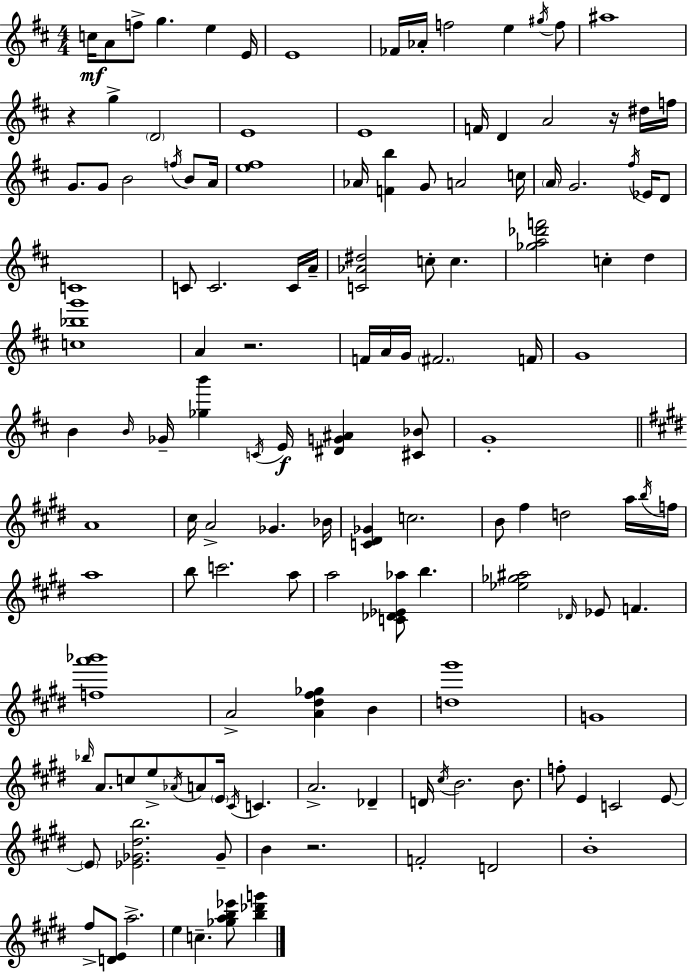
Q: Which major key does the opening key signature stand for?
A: D major